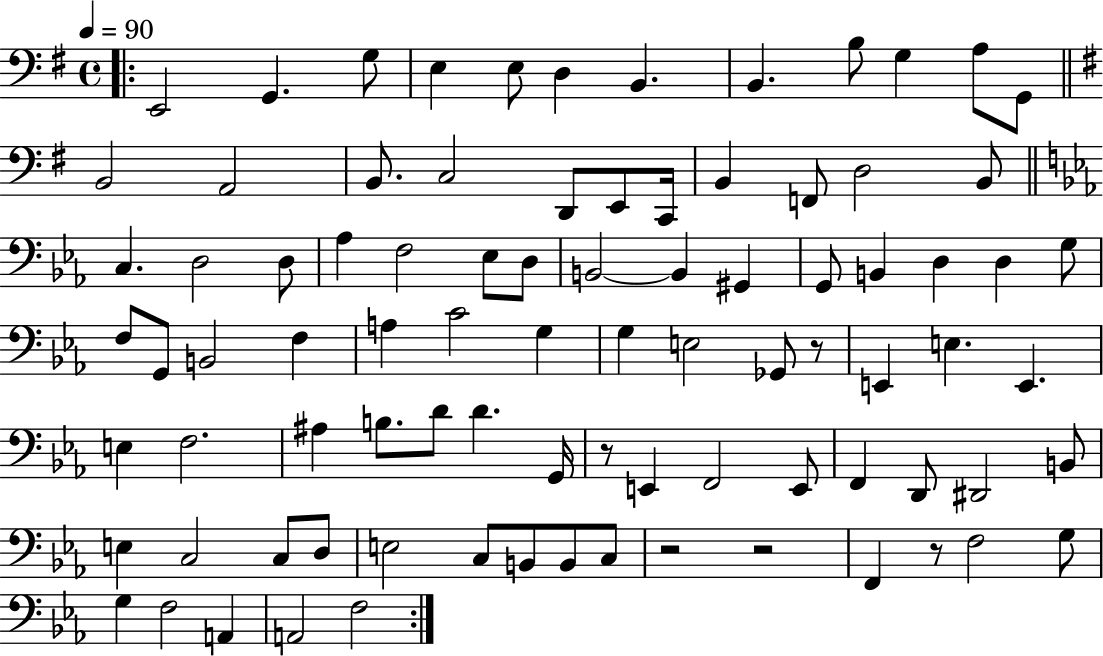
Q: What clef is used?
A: bass